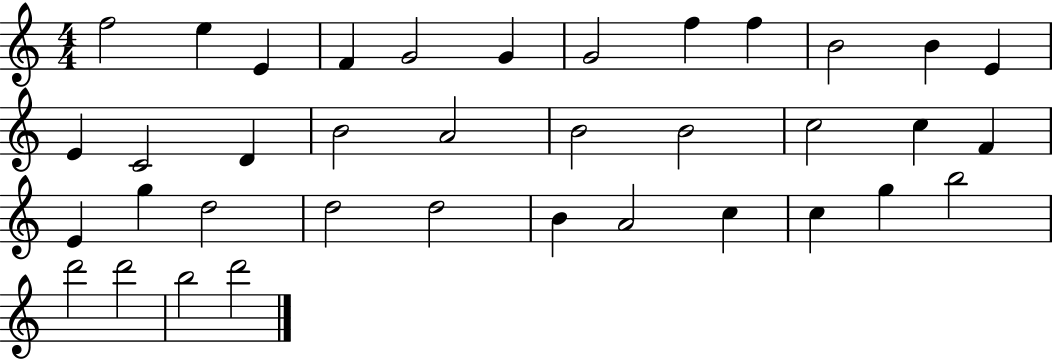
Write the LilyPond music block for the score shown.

{
  \clef treble
  \numericTimeSignature
  \time 4/4
  \key c \major
  f''2 e''4 e'4 | f'4 g'2 g'4 | g'2 f''4 f''4 | b'2 b'4 e'4 | \break e'4 c'2 d'4 | b'2 a'2 | b'2 b'2 | c''2 c''4 f'4 | \break e'4 g''4 d''2 | d''2 d''2 | b'4 a'2 c''4 | c''4 g''4 b''2 | \break d'''2 d'''2 | b''2 d'''2 | \bar "|."
}